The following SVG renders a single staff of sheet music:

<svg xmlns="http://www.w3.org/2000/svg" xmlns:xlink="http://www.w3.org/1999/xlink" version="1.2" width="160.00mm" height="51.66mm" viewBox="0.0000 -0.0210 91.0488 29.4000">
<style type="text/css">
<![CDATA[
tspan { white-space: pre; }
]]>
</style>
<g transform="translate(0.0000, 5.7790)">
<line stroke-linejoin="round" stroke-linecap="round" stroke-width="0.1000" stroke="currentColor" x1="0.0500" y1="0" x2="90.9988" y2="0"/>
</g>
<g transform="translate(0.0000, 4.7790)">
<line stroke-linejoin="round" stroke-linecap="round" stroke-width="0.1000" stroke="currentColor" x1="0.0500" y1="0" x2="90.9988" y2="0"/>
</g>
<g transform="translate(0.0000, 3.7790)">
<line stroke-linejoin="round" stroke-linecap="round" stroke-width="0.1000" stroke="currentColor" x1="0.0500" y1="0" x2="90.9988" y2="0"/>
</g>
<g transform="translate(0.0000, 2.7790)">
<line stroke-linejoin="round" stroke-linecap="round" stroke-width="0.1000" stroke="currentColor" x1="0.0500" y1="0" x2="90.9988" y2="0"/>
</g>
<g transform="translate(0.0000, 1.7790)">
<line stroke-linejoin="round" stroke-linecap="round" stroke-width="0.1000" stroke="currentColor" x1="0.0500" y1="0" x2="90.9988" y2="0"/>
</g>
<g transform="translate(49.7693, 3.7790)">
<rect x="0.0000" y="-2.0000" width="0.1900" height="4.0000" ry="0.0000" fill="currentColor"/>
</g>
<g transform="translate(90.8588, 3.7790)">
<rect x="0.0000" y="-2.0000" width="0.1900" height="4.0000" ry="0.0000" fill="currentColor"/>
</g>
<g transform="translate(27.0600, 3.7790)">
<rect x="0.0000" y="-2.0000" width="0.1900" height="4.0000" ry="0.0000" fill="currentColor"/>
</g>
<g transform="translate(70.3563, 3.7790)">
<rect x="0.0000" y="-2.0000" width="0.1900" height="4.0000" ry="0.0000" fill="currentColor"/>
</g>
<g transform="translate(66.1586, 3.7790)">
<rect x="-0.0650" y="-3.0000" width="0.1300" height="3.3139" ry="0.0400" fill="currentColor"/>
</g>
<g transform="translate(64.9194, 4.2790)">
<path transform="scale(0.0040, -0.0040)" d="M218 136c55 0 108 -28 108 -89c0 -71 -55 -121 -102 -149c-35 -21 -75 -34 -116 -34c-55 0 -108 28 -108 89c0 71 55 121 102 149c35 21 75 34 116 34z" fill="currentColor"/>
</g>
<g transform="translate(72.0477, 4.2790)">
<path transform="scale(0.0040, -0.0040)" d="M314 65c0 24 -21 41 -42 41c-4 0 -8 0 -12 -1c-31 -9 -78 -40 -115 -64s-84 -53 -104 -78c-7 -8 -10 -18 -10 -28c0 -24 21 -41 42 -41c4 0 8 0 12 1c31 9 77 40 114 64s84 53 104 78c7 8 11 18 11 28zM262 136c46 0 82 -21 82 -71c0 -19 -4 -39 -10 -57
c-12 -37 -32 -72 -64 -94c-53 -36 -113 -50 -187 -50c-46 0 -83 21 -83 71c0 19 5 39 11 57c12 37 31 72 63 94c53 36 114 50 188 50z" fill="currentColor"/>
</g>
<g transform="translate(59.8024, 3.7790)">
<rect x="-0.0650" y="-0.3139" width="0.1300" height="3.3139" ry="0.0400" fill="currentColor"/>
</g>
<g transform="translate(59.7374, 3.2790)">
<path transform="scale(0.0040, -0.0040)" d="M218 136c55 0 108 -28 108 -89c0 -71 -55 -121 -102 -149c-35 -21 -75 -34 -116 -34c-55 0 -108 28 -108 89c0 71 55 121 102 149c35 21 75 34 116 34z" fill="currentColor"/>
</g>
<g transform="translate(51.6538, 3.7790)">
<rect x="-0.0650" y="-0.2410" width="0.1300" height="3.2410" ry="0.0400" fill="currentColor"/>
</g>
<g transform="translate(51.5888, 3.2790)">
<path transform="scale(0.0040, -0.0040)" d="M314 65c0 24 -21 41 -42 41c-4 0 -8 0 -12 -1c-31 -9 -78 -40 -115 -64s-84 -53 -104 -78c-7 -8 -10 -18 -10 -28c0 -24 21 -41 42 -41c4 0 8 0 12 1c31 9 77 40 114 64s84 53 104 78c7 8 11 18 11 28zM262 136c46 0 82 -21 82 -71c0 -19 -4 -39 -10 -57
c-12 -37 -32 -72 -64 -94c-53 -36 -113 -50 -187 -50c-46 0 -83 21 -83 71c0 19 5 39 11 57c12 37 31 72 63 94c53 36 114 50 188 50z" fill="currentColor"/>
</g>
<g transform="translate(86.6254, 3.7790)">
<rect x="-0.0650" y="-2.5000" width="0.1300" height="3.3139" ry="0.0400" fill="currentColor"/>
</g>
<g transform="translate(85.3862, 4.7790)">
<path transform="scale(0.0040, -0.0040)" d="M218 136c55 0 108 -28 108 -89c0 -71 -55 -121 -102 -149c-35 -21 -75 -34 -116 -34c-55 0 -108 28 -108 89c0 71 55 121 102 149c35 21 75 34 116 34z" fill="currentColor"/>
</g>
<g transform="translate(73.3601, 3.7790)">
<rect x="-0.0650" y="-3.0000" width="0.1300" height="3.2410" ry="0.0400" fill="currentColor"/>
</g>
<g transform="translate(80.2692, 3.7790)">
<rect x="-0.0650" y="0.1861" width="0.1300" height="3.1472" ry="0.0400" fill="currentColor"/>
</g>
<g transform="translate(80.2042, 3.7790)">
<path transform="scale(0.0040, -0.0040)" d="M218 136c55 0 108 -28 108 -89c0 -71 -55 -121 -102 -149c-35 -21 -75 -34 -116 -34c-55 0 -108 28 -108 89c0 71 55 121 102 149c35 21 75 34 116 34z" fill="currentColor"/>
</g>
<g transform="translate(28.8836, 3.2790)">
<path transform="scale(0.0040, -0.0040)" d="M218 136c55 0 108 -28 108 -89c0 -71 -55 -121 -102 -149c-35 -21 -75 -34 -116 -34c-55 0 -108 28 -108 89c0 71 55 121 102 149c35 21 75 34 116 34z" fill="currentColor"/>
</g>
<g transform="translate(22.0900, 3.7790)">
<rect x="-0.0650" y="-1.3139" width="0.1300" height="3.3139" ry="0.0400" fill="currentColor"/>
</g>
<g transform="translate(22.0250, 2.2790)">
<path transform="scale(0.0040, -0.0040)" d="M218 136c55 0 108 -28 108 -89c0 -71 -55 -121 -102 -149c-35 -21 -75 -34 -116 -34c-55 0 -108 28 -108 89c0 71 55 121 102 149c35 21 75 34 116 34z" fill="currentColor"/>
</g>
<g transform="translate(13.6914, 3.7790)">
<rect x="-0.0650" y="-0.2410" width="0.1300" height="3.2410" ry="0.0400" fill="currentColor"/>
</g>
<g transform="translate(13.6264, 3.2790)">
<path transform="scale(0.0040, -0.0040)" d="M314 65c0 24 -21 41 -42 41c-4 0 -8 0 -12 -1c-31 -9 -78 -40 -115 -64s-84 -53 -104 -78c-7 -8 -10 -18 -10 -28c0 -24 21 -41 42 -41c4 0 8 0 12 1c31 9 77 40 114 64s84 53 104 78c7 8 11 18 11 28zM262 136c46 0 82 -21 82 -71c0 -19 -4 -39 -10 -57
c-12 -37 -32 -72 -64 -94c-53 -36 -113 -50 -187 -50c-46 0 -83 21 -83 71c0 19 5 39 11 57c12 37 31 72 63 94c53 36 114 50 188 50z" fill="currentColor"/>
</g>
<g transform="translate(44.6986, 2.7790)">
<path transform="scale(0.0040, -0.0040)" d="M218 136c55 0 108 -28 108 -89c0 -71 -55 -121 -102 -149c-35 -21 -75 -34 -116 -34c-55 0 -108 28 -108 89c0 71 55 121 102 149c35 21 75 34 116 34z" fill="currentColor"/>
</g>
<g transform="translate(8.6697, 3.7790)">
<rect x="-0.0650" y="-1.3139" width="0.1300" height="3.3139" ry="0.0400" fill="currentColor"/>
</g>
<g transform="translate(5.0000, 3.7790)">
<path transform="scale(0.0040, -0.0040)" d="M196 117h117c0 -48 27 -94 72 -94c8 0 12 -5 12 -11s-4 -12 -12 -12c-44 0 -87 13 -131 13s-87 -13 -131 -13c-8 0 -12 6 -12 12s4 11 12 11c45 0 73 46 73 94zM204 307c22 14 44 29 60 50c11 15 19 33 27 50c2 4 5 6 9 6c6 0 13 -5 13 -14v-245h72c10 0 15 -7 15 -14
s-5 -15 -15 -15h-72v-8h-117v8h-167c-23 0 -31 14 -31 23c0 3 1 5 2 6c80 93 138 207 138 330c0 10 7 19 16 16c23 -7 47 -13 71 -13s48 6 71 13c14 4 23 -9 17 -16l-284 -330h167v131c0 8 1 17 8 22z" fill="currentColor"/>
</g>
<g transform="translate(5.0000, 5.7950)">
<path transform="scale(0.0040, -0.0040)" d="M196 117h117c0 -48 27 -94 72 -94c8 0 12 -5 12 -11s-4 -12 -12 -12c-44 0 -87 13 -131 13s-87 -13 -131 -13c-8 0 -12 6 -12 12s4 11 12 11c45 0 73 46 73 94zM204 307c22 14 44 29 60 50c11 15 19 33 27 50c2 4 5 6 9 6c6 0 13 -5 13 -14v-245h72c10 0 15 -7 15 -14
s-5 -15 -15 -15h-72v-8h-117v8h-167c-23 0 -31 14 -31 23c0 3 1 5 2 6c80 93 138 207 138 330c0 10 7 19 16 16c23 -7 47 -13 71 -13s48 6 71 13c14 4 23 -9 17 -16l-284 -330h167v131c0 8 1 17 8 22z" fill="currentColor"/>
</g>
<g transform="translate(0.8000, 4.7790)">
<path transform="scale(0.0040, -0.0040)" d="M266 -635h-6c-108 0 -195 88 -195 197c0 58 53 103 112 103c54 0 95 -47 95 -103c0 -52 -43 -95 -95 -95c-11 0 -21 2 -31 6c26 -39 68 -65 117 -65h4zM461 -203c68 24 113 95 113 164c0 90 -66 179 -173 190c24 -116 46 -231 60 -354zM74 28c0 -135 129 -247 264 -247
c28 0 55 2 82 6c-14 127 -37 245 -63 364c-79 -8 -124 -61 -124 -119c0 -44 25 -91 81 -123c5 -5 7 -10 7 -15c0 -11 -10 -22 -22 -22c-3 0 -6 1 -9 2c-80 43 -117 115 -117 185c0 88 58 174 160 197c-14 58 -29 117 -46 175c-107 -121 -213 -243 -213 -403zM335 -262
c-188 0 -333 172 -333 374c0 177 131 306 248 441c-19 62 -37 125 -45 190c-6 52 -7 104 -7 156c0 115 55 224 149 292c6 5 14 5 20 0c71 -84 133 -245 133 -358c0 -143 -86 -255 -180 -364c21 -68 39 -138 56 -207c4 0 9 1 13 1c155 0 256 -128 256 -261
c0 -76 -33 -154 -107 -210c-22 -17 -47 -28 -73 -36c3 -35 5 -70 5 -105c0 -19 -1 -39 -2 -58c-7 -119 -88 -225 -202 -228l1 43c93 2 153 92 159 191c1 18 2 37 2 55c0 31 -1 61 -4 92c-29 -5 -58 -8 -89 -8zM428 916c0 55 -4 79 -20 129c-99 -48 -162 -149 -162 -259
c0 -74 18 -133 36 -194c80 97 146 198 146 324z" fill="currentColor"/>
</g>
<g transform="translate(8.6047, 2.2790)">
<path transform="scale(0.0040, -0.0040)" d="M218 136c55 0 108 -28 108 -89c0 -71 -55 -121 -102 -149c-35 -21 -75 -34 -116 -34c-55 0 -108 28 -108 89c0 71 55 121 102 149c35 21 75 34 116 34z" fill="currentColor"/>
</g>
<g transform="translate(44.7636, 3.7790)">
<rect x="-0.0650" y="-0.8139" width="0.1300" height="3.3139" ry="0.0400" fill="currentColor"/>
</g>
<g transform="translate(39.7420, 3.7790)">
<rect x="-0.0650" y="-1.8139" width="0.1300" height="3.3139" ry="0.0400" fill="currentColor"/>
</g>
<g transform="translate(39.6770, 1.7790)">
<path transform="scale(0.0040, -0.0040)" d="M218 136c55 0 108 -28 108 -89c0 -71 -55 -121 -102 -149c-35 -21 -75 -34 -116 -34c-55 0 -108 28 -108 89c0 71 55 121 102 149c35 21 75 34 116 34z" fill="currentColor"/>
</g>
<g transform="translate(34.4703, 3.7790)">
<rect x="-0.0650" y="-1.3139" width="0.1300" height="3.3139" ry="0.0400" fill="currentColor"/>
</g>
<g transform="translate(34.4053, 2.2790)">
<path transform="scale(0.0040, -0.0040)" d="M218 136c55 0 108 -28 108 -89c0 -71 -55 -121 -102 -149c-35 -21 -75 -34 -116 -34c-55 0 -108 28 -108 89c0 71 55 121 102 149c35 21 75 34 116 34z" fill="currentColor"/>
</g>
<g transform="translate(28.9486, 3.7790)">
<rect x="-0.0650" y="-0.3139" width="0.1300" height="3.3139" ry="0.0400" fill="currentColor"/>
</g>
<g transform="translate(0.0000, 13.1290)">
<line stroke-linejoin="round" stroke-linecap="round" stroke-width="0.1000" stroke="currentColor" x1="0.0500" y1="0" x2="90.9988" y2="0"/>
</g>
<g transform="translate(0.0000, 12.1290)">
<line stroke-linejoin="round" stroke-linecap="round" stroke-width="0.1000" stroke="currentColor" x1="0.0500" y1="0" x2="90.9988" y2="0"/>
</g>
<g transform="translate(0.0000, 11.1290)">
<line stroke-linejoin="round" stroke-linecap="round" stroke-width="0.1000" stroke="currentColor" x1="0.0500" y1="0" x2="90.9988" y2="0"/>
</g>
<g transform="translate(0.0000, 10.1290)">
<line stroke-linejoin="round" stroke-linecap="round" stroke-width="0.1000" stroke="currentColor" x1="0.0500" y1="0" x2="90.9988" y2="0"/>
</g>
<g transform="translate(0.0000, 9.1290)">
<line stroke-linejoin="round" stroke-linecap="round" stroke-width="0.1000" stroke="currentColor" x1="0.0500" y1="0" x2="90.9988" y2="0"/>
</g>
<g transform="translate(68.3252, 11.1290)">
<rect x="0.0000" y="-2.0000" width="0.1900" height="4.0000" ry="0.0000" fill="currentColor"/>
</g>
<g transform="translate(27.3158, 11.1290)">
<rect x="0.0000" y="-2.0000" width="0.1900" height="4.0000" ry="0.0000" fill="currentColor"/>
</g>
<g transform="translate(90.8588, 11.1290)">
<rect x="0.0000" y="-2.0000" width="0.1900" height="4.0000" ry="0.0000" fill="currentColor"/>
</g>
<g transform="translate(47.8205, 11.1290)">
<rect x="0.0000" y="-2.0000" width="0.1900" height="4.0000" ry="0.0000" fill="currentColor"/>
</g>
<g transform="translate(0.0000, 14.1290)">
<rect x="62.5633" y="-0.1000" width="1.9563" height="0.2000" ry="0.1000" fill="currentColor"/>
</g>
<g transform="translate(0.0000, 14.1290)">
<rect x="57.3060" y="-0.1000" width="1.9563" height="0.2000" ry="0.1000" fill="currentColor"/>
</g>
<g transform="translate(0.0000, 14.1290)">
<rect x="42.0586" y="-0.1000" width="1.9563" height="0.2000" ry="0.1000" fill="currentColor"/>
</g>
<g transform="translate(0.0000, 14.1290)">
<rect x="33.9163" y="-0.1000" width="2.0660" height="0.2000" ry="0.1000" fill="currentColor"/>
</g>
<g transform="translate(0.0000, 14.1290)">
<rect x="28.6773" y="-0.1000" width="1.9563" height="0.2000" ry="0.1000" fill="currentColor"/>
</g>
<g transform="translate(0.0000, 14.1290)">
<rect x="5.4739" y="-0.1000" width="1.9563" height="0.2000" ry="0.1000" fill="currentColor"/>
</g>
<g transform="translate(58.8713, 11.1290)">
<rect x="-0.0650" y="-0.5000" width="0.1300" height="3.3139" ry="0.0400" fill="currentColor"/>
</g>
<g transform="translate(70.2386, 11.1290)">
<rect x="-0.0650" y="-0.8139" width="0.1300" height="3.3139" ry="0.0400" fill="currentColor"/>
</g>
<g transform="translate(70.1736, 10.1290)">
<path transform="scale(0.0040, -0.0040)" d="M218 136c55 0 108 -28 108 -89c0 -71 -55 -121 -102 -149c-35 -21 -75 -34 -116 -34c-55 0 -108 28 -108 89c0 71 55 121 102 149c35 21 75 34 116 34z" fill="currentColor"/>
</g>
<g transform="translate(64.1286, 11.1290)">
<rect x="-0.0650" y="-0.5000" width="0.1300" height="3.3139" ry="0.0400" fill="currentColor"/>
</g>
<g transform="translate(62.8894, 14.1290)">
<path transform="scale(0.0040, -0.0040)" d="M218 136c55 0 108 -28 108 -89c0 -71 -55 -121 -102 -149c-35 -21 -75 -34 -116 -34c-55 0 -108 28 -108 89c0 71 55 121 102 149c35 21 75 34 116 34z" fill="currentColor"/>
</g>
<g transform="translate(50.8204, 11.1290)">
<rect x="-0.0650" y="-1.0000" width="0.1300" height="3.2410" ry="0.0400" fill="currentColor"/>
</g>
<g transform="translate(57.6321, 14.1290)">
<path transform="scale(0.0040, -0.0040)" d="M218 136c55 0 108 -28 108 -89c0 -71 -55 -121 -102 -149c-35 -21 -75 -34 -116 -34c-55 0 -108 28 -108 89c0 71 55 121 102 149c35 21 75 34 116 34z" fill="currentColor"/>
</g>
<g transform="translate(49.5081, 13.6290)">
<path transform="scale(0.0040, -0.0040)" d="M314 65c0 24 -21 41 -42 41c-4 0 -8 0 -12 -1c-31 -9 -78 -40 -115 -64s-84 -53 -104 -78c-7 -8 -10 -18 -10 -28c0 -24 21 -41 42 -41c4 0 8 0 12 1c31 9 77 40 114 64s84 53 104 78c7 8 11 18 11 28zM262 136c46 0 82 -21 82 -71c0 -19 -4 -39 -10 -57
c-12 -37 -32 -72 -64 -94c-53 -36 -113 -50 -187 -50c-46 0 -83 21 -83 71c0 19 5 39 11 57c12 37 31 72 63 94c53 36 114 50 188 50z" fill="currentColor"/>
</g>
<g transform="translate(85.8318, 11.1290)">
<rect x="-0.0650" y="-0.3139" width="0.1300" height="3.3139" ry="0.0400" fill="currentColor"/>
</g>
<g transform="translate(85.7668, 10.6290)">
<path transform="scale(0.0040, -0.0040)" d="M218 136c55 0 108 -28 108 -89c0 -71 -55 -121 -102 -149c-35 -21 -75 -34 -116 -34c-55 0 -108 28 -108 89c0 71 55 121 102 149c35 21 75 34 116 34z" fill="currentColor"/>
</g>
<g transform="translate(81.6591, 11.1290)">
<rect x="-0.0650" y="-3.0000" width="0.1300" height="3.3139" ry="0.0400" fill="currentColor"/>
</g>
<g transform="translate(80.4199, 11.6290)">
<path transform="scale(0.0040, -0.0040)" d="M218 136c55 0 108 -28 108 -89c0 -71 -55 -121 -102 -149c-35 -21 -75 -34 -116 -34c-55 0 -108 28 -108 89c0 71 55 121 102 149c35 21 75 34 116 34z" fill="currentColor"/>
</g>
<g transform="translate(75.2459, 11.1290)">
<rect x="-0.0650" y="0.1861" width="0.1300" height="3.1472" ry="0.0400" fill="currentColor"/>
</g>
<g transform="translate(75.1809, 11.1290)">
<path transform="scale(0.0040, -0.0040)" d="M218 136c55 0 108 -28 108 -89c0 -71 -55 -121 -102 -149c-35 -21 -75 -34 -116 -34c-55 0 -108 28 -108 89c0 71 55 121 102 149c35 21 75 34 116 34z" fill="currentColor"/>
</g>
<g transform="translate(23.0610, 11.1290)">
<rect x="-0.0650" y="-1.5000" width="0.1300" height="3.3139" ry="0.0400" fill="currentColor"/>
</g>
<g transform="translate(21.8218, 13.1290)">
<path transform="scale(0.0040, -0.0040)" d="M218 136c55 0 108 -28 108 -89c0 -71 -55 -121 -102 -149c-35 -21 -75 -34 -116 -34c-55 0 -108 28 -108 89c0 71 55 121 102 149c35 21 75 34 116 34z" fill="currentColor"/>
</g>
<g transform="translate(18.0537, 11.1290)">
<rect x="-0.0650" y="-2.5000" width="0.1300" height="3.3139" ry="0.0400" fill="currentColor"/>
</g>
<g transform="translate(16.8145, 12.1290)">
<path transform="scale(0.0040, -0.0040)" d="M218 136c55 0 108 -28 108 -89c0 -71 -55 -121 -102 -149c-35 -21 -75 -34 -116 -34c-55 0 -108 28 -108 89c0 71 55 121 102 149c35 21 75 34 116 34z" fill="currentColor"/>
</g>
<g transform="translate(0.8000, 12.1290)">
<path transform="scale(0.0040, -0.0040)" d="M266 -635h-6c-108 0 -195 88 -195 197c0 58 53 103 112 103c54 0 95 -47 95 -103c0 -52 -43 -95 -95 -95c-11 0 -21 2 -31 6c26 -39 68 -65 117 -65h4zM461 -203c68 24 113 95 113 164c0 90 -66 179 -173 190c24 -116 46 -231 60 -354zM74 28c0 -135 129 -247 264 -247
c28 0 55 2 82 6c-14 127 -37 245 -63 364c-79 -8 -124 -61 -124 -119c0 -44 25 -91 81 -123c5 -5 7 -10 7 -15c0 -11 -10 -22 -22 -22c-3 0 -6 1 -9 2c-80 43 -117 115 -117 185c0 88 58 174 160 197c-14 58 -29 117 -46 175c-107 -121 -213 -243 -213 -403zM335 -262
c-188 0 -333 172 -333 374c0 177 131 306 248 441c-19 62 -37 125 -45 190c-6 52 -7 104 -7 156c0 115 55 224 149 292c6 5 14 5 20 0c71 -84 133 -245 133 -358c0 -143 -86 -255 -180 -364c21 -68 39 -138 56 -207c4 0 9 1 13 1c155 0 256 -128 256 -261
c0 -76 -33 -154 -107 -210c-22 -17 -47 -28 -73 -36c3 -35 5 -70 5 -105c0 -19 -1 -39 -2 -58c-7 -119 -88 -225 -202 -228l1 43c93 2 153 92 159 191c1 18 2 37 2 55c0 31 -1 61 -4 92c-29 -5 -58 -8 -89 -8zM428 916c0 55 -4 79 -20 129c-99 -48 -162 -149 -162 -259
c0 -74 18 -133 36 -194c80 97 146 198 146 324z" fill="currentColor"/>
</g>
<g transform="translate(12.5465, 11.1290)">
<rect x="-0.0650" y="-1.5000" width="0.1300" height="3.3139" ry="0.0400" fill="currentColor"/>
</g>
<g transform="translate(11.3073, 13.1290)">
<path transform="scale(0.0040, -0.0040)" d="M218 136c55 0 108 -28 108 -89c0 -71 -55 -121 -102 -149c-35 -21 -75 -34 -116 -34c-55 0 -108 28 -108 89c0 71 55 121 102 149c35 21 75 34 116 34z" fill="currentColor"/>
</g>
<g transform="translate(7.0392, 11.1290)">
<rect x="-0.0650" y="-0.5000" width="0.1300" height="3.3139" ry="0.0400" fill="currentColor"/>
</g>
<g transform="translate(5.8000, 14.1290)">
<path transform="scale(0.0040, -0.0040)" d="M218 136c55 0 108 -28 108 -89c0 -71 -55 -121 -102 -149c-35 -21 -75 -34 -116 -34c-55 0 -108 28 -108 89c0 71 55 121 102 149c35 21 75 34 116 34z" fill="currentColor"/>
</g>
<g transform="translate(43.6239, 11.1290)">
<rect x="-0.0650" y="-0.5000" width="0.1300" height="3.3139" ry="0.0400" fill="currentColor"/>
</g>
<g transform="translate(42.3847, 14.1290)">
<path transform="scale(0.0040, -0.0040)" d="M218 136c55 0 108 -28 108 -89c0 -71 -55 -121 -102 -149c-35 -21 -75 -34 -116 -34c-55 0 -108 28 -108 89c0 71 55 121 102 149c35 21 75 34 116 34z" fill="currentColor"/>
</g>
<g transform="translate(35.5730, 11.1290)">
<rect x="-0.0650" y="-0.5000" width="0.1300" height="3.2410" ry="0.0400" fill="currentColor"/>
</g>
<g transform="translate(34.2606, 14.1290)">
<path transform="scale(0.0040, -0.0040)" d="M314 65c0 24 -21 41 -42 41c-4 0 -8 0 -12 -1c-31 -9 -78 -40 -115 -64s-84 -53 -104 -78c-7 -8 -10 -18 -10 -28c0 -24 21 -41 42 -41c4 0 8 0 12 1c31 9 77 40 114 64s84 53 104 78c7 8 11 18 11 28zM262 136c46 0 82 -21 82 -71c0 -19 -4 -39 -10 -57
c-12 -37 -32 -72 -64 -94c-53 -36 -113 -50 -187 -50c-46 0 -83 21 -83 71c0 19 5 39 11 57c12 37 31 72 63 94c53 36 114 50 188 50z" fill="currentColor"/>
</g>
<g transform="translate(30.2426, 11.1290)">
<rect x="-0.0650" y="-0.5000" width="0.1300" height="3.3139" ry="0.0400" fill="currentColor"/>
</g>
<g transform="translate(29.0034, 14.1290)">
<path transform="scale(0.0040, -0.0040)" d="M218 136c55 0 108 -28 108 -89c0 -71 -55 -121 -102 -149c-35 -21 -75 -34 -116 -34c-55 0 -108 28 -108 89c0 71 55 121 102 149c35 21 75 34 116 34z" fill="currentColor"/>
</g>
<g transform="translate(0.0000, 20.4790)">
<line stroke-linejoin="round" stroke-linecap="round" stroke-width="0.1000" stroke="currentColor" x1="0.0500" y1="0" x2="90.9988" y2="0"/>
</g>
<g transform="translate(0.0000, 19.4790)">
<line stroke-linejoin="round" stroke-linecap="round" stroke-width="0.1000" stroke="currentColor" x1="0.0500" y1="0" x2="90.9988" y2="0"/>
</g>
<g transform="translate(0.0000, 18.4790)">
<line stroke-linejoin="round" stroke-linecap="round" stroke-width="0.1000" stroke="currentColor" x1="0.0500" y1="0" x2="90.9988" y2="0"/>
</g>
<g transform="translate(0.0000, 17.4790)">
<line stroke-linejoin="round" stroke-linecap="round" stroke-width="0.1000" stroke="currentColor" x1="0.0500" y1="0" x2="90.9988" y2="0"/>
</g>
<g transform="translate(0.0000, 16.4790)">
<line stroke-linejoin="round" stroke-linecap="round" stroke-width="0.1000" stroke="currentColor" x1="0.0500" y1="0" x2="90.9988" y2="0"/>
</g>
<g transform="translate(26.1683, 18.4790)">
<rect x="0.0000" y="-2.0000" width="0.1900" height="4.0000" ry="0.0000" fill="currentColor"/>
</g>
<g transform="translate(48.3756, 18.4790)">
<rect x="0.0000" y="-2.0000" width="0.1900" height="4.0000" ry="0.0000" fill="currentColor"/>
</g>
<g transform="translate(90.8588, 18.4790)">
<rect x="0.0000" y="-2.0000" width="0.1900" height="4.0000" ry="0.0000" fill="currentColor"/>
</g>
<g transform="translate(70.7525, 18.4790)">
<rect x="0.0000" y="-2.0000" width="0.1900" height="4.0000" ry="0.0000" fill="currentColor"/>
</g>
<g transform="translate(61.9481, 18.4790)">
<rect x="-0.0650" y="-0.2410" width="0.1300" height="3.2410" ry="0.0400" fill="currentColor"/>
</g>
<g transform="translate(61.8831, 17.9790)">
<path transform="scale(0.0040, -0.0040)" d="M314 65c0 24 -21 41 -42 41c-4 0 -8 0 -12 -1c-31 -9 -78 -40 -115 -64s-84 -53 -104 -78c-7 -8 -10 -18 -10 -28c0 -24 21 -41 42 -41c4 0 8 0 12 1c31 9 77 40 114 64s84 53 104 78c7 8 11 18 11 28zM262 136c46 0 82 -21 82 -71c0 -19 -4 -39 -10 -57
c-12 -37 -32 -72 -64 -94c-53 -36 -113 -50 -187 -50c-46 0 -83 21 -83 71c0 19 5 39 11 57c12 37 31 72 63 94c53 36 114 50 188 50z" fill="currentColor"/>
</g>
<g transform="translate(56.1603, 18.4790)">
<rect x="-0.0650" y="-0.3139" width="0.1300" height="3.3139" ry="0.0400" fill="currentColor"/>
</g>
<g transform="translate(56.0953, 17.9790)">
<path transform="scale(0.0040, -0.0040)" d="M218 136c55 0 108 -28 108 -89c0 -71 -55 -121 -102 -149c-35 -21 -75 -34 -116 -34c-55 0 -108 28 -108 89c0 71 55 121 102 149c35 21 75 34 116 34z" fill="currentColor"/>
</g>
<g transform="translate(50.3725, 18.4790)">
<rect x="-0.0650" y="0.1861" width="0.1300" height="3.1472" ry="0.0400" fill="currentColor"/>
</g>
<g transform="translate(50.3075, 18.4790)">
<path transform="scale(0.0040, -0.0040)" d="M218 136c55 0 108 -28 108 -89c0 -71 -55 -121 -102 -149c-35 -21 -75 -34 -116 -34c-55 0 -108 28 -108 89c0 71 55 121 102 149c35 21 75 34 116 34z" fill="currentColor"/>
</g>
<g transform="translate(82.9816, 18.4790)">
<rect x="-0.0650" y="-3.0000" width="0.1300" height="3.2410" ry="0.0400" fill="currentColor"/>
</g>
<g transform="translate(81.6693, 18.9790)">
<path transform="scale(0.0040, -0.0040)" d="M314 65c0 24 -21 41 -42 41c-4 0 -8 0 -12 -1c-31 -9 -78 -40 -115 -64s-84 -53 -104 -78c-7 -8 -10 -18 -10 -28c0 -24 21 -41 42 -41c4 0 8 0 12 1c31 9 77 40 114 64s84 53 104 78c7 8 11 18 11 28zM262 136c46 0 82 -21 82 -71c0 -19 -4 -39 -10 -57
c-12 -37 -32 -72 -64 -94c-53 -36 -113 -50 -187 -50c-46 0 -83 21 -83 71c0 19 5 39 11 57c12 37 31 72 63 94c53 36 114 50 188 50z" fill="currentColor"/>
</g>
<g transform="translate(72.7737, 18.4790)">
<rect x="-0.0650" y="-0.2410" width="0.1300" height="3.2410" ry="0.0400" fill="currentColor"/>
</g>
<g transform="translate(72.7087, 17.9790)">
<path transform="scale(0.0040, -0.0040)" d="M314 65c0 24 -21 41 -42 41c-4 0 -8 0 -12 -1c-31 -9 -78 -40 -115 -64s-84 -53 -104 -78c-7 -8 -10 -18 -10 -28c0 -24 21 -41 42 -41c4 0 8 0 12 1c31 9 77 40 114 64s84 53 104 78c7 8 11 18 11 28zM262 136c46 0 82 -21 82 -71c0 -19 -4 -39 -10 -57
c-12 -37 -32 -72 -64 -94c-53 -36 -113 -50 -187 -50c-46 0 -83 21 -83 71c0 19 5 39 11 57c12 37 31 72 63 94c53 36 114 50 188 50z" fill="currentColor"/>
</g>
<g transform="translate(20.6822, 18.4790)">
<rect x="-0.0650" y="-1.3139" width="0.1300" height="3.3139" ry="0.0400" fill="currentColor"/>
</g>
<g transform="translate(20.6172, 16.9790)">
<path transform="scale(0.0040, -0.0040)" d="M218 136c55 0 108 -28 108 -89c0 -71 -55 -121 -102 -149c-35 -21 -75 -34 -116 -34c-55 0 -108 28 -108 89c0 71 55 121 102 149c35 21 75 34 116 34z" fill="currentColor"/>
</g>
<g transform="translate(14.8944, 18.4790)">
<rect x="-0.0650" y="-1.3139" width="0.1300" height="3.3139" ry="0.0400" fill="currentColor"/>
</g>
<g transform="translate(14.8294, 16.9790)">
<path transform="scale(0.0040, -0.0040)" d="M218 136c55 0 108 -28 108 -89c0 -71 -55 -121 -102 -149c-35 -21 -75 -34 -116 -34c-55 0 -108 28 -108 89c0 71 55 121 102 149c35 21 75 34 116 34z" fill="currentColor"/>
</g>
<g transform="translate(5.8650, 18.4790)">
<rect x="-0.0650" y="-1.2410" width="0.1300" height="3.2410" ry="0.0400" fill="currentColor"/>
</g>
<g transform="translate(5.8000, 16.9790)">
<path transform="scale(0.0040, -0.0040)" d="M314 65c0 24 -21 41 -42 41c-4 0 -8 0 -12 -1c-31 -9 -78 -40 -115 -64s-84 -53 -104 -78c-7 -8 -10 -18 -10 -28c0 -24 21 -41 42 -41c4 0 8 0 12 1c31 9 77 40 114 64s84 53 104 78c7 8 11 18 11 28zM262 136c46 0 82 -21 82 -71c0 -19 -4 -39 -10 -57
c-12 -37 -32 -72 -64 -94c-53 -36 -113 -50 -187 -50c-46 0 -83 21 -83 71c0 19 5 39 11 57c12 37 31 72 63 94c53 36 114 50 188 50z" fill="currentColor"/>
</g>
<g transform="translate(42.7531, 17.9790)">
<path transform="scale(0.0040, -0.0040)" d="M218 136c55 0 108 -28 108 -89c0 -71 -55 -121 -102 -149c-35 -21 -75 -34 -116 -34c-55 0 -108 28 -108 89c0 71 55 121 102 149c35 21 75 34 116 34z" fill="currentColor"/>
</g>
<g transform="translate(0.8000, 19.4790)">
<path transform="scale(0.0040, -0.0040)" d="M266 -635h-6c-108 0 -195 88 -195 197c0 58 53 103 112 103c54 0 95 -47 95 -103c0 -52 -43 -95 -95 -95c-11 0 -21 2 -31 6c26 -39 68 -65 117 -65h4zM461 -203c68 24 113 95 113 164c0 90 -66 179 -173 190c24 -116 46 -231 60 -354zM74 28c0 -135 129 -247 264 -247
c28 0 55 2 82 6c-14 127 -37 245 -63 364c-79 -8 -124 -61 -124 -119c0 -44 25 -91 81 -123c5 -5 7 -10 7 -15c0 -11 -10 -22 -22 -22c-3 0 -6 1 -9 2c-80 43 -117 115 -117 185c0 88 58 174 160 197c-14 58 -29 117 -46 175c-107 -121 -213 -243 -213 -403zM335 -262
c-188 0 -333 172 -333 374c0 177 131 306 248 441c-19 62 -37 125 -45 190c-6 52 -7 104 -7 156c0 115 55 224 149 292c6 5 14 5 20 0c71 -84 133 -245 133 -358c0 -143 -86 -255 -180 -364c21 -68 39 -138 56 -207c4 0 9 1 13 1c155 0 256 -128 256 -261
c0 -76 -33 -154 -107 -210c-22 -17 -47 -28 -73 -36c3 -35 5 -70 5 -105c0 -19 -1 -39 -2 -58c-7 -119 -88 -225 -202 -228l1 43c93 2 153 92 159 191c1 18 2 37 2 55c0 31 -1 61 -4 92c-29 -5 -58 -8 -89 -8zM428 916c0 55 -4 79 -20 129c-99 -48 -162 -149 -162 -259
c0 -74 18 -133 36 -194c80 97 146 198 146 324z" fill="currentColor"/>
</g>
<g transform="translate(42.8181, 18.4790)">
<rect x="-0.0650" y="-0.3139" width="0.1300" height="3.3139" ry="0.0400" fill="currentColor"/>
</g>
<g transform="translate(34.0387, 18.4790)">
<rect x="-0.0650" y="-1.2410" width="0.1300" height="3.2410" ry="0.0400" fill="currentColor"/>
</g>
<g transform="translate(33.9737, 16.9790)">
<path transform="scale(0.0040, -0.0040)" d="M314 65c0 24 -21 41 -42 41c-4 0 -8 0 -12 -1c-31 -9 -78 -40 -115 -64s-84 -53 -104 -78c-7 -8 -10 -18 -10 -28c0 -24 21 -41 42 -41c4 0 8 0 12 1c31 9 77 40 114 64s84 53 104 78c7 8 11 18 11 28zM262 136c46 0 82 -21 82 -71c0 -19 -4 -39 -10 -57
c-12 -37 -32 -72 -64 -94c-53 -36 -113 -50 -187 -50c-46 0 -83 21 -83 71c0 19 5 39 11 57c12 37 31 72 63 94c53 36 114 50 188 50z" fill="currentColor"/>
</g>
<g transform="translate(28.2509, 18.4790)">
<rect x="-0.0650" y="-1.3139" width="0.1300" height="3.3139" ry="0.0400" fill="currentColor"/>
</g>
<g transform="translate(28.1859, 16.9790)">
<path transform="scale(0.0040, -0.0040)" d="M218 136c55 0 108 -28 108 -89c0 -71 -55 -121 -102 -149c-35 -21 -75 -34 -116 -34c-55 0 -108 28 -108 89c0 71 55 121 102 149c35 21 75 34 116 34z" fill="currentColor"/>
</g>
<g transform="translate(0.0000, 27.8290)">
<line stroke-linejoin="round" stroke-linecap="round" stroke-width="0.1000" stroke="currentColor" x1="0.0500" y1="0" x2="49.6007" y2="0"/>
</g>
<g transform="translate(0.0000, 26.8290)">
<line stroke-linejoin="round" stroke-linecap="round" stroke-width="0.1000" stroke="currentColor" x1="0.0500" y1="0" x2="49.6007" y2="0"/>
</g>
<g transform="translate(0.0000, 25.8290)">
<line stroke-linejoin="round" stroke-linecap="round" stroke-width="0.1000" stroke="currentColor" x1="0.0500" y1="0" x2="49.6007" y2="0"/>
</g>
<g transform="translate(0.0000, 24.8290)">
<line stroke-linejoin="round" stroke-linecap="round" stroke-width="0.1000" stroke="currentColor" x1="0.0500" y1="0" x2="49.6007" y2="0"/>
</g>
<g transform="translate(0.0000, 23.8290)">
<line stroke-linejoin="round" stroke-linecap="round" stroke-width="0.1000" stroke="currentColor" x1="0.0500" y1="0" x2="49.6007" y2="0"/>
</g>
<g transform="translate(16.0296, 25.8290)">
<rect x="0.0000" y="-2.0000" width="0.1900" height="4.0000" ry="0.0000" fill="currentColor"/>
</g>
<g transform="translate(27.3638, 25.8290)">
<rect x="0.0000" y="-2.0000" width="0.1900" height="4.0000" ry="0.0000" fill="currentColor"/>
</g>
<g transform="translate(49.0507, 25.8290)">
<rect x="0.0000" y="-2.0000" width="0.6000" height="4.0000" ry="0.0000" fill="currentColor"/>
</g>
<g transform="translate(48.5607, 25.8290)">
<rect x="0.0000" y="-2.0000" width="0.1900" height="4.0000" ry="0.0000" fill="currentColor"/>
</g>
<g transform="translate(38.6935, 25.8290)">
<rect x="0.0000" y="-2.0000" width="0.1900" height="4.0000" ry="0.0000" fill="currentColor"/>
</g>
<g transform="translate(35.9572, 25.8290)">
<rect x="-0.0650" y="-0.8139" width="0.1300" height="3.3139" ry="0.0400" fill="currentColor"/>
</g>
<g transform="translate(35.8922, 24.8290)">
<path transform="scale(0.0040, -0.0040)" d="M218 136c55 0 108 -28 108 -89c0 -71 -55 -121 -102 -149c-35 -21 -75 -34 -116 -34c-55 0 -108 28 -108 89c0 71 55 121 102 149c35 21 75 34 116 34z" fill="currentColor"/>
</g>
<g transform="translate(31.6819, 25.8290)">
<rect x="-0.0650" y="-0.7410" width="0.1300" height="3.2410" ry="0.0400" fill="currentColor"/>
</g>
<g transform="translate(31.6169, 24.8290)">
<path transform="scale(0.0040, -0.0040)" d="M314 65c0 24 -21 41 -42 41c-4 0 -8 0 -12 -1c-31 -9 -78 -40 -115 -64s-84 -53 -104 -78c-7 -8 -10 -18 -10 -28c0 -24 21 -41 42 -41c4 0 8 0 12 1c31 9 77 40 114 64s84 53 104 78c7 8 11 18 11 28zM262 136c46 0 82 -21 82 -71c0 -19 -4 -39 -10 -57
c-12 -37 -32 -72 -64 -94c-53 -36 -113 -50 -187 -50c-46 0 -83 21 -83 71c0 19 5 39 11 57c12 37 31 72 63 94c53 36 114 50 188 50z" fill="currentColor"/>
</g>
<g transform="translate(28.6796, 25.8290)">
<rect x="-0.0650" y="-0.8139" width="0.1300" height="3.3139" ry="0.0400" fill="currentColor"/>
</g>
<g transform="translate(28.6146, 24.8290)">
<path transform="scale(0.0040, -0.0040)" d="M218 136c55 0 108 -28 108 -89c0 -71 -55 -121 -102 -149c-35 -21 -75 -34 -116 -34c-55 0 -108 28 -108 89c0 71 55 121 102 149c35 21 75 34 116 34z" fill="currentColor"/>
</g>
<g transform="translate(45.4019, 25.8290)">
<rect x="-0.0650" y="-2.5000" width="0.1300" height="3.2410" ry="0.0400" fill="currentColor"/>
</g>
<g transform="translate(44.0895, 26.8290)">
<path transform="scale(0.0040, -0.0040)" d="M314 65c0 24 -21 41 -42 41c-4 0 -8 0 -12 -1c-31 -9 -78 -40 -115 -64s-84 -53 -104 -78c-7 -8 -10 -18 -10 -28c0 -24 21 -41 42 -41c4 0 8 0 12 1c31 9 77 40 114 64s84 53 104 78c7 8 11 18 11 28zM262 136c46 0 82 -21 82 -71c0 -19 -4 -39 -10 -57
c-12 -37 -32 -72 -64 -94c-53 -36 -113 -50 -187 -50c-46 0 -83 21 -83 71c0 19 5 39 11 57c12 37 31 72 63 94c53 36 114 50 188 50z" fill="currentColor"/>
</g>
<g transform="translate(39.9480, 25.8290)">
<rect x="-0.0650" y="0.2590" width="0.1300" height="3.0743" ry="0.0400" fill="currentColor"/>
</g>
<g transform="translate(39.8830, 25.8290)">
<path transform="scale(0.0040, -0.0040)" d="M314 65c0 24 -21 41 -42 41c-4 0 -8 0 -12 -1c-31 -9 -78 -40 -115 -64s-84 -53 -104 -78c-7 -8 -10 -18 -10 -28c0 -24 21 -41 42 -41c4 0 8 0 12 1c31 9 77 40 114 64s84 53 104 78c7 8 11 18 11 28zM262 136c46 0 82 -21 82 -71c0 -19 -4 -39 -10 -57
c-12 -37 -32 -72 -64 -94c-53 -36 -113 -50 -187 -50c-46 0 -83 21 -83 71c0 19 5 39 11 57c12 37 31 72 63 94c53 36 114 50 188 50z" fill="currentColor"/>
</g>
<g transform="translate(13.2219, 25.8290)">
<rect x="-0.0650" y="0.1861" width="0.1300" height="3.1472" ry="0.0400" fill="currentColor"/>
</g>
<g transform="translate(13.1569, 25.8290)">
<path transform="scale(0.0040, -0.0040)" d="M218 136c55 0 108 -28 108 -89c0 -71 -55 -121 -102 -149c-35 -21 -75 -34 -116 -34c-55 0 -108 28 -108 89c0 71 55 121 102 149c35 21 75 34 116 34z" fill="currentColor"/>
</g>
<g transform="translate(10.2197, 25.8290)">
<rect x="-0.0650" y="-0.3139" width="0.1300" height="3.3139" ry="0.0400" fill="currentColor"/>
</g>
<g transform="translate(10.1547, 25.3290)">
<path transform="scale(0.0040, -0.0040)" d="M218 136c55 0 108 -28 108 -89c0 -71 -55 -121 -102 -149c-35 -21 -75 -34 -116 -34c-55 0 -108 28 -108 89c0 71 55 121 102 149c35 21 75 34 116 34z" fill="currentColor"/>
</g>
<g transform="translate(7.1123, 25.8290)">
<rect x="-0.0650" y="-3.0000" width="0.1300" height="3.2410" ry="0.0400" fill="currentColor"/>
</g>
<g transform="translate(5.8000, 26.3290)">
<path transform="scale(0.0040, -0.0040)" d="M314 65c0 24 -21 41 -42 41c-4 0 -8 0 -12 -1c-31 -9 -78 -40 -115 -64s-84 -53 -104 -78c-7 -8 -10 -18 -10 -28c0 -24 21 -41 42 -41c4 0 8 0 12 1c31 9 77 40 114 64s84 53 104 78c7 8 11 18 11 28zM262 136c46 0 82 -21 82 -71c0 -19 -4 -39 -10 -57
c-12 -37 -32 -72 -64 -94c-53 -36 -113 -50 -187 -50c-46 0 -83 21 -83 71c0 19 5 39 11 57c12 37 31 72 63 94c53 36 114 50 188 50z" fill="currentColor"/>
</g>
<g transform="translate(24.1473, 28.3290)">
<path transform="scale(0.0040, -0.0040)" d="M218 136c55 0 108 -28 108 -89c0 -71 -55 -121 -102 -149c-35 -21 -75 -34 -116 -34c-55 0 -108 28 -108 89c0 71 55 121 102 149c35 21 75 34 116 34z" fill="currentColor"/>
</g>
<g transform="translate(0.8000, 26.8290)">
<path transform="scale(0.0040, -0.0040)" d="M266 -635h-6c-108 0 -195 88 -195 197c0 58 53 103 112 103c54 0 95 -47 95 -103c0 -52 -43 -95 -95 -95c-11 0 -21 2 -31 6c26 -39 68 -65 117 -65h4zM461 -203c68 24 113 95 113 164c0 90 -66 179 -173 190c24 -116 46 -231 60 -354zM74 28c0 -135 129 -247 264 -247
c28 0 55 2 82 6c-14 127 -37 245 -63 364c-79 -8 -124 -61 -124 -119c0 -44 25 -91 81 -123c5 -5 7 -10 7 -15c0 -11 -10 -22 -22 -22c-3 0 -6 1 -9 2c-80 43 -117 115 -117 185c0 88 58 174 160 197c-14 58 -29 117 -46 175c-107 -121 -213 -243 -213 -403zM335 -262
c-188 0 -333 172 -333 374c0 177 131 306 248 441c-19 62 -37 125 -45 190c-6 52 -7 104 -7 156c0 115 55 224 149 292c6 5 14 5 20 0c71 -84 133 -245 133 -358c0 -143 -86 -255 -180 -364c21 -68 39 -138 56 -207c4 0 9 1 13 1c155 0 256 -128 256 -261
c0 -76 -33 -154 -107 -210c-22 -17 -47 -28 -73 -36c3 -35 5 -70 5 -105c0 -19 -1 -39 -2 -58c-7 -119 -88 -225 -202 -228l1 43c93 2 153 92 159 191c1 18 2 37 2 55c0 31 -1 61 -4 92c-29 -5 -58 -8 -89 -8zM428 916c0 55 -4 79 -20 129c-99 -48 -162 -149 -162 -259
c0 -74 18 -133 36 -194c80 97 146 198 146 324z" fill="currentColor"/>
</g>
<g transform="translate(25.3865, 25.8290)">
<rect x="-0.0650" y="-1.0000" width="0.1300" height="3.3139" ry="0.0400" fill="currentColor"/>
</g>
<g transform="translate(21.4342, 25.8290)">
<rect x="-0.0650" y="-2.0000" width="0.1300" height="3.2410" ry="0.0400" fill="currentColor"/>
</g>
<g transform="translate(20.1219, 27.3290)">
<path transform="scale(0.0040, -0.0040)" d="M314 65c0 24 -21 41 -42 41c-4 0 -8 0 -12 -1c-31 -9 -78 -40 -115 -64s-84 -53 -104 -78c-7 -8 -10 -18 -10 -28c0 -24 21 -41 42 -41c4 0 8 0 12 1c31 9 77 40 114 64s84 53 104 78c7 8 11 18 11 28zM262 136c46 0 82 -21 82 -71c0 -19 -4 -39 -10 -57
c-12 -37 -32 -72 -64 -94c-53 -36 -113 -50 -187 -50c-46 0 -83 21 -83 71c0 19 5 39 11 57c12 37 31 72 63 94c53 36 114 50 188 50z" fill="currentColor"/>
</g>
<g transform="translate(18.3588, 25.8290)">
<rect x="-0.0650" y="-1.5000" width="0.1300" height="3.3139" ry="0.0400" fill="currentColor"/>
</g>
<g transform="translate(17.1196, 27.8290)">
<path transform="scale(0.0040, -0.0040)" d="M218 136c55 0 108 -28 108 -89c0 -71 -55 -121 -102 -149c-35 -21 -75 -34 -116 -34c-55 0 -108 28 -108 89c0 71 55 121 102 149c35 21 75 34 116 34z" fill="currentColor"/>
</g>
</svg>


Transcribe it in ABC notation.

X:1
T:
M:4/4
L:1/8
K:C
e2 c4 e2 | c2 e2 f2 d2 | c4 c2 A2 | A4 B2 G2 |
C2 E2 G2 E2 | C2 C4 C2 | D4 C2 C2 | d2 B2 A2 c2 |
e4 e2 e2 | e2 e4 c2 | B2 c2 c4 | c4 A4 |
A4 c2 B2 | E2 F4 D2 | d2 d4 d2 | B4 G4 |]